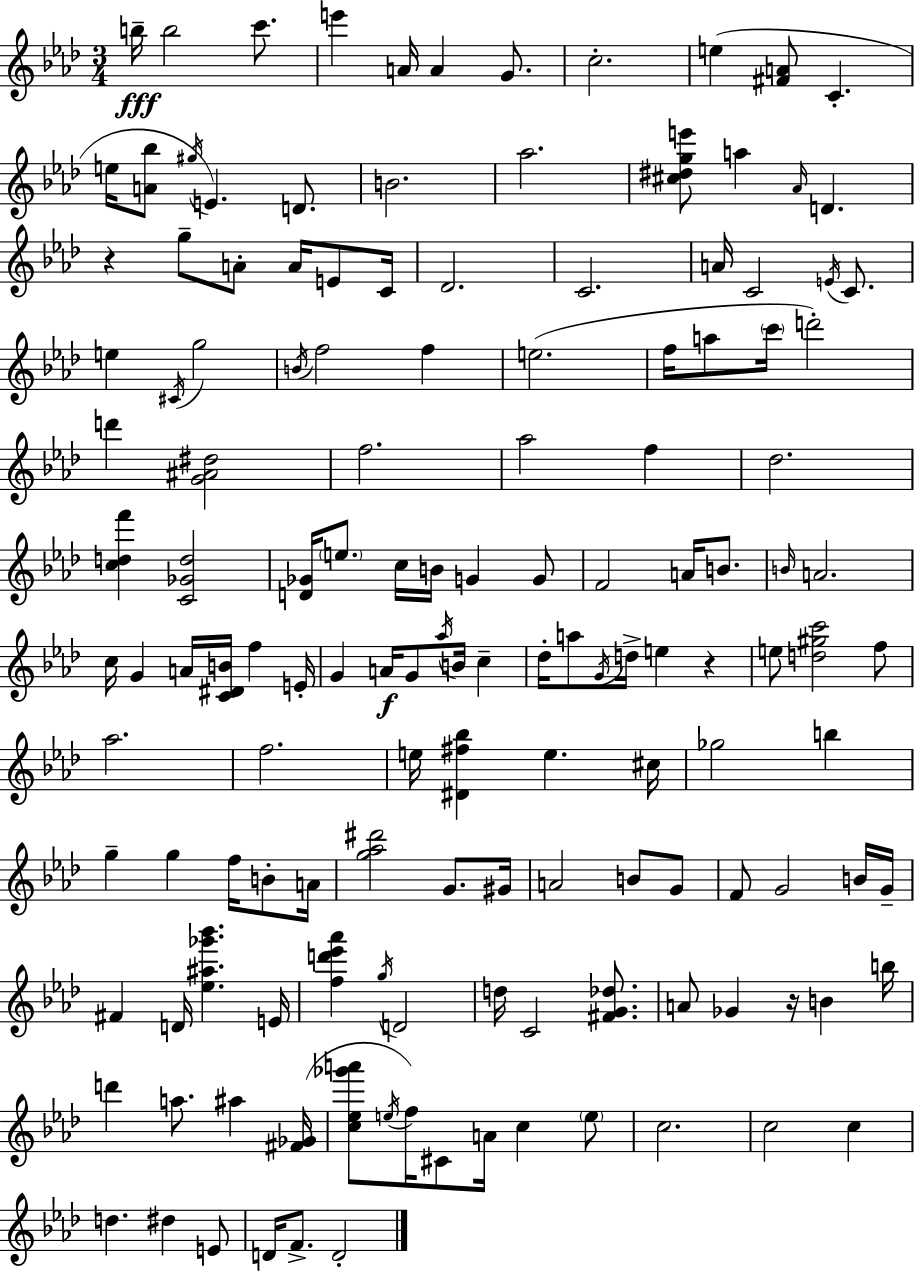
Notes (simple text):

B5/s B5/h C6/e. E6/q A4/s A4/q G4/e. C5/h. E5/q [F#4,A4]/e C4/q. E5/s [A4,Bb5]/e {G#5/s} E4/q. D4/e. B4/h. Ab5/h. [C#5,D#5,G5,E6]/e A5/q {Ab4/s} D4/q. R/q G5/e A4/e A4/s E4/e C4/s Db4/h. C4/h. A4/s C4/h {E4/s} C4/e. E5/q {C#4/s} G5/h {B4/s} F5/h F5/q E5/h. F5/s A5/e C6/s D6/h D6/q [G4,A#4,D#5]/h F5/h. Ab5/h F5/q Db5/h. [C5,D5,F6]/q [C4,Gb4,D5]/h [D4,Gb4]/s E5/e. C5/s B4/s G4/q G4/e F4/h A4/s B4/e. {B4/s} A4/h. C5/s G4/q A4/s [C4,D#4,B4]/s F5/q E4/s G4/q A4/s G4/e {Ab5/s} B4/s C5/q Db5/s A5/e {G4/s} D5/s E5/q R/q E5/e [D5,G#5,C6]/h F5/e Ab5/h. F5/h. E5/s [D#4,F#5,Bb5]/q E5/q. C#5/s Gb5/h B5/q G5/q G5/q F5/s B4/e A4/s [G5,Ab5,D#6]/h G4/e. G#4/s A4/h B4/e G4/e F4/e G4/h B4/s G4/s F#4/q D4/s [Eb5,A#5,Gb6,Bb6]/q. E4/s [F5,D6,Eb6,Ab6]/q {G5/s} D4/h D5/s C4/h [F#4,G4,Db5]/e. A4/e Gb4/q R/s B4/q B5/s D6/q A5/e. A#5/q [F#4,Gb4]/s [C5,Eb5,Gb6,A6]/e {E5/s} F5/s C#4/e A4/s C5/q E5/e C5/h. C5/h C5/q D5/q. D#5/q E4/e D4/s F4/e. D4/h